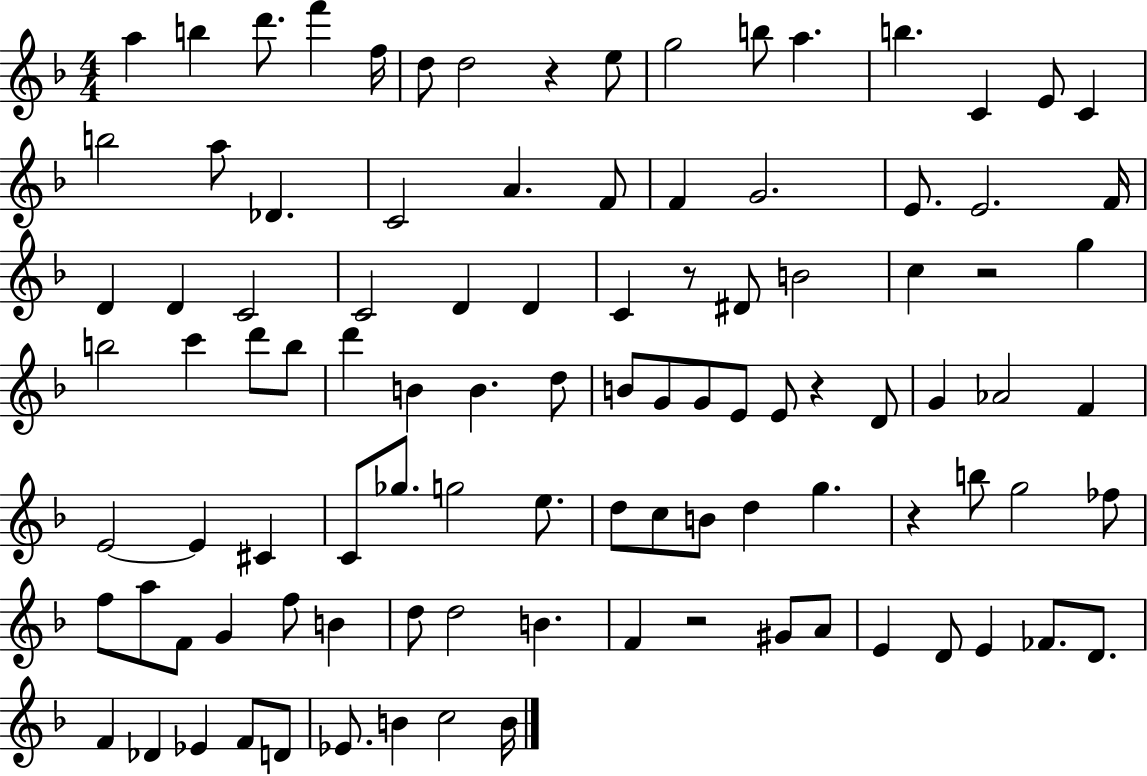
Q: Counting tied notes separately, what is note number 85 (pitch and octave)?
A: Fb4